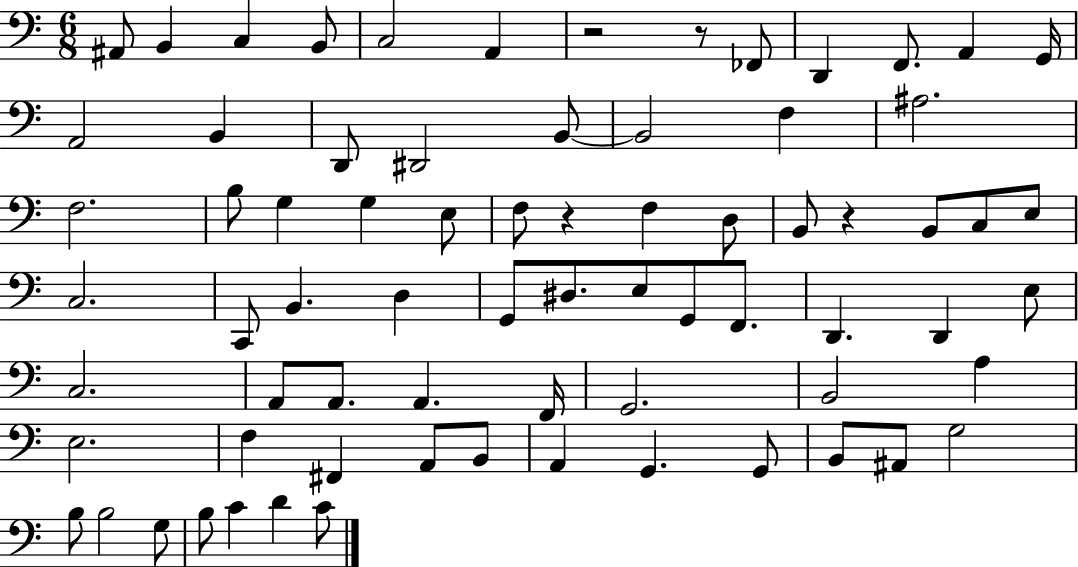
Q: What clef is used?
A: bass